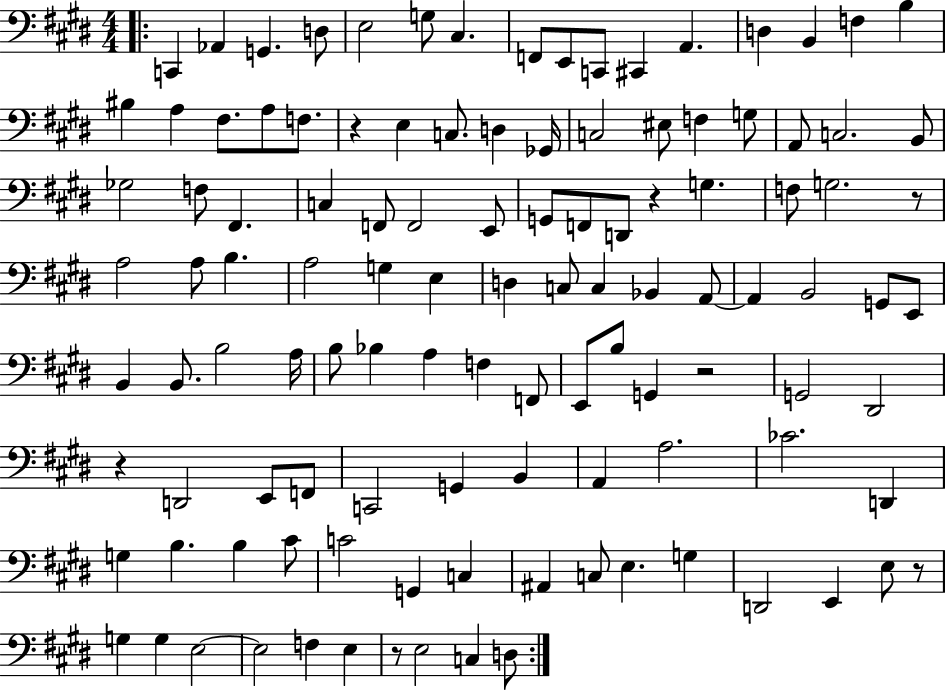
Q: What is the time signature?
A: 4/4